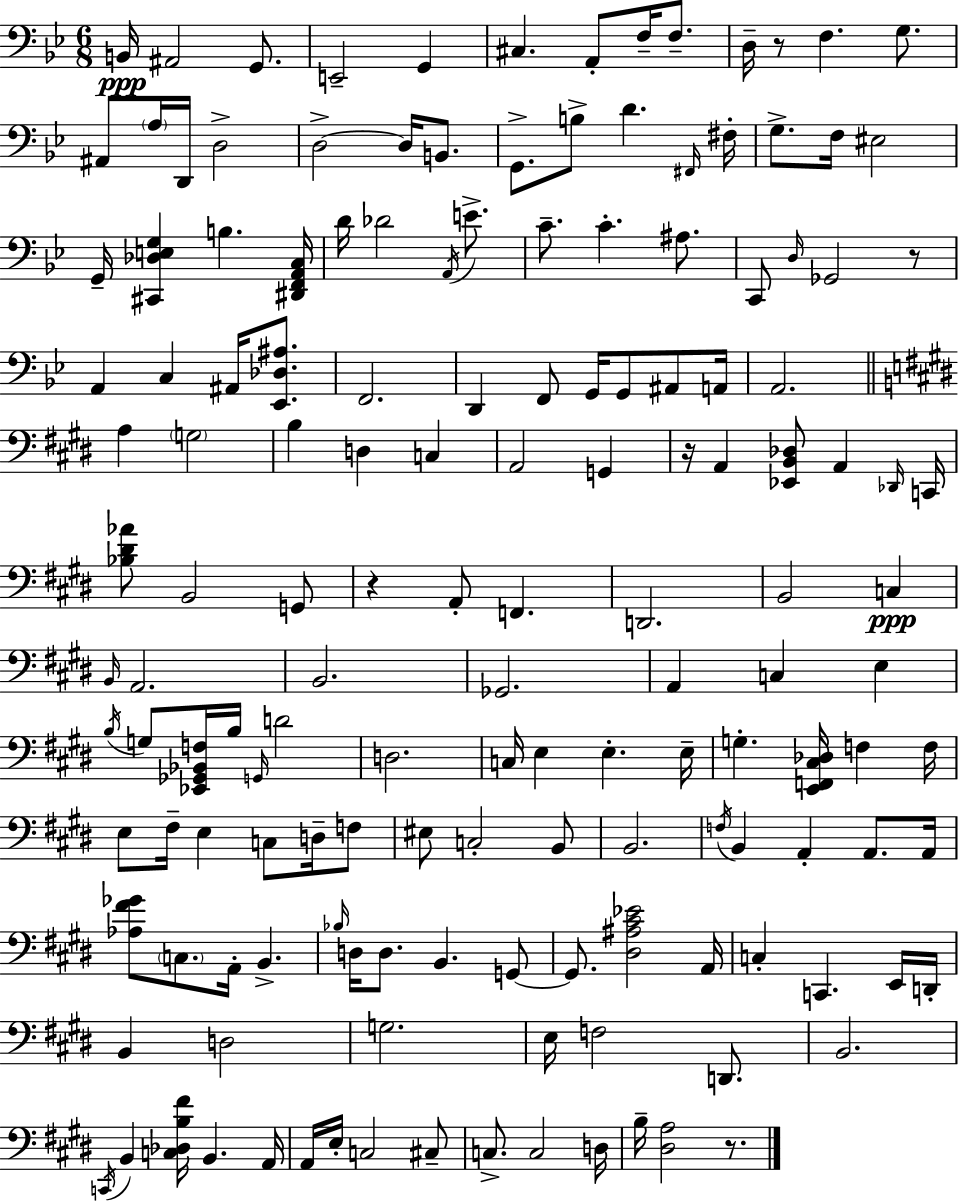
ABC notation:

X:1
T:
M:6/8
L:1/8
K:Bb clef=bass
!ppp!=B,,/2 ^A,,4 G,,3/2 | !tenuto!=E,,4 G,,2 | ^C,3 .A,, !tenuto!F,/2 !tenuto!F,3/2 | !tenuto!D,/2 z F,3 G,3/2 |
^A,, =A,/2 D,,/2 !accent!D,4 | !accent!D,4- D,/2 =B,,3/2 | !accent!G,,3/2 !accent!=B, D3 {^F,,/2} .^F,/2 | !accent!G,3/2 F,/2 ^E,4 |
!tenuto!G,,/2 [^C,,_D,=E,G,]2 =B,3 [^D,,F,,A,,=C,]/2 | D/2 _D4 {/A,,/2} !accent!=E3/2 | !tenuto!C3/2 .C3 ^A,3/2 | C,, {D,/2} _G,,4 z |
A,,2 C,2 ^A,,/2 [E,,_D,^A,]3/2 | F,,6 | D,,2 F,, G,,/2 G,, ^A,, =A,,/2 | A,,6 ||
K:E clef=bass
A,2 =G,4 | B,2 =D,2 =C,2 | A,,4 =G,,2 | z/2 A,,2 [_E,,B,,_D,] A,,2 {_D,,/2} =C,,/2 |
[_B,D_A] =B,,4 =G,, | z2 .A,, =F,,3 | =D,,6 | B,,4 !ppp!=C,2 |
{B,,/2} A,,6 | B,,6 | _G,,6 | A,,2 =C,2 E,2 |
{/B,/2} =G, [_E,,_G,,_B,,=F,]/2 =B,/2 {=G,,/2} =D4 | =D,6 | =C,/2 E,2 .E,3 !tenuto!E,/2 | .=G,3 [E,,=F,,C,_D,]/2 =F,2 =F,/2 |
E, !tenuto!F,/2 E,2 =C, !tenuto!=D,/2 =F, | ^E, .=C,4 B,, | B,,6 | {/=F,/2} B,,2 .A,,2 A,,3/2 A,,/2 |
[_A,F_G] =C,3/2 .=A,,/2 !accent!B,,3 | {_B,/2} =D,/2 =D,3/2 =B,,3 =G,,- | =G,,3/2 [D,^A,C_E]4 =A,,/2 | .=C,2 =C,,3 E,,/2 .=D,,/2 |
B,,2 =D,4 | =G,6 | E,/2 =F,4 =D,,3/2 | B,,6 |
{/=C,,/2} B,,2 [=C,_D,B,F]/2 B,,3 A,,/2 | A,,/2 .E,/2 =C,4 !tenuto!^C, | !accent!=C,3/2 =C,4 =D,/2 | !tenuto!B,/2 [D,A,]4 z3/2 |]